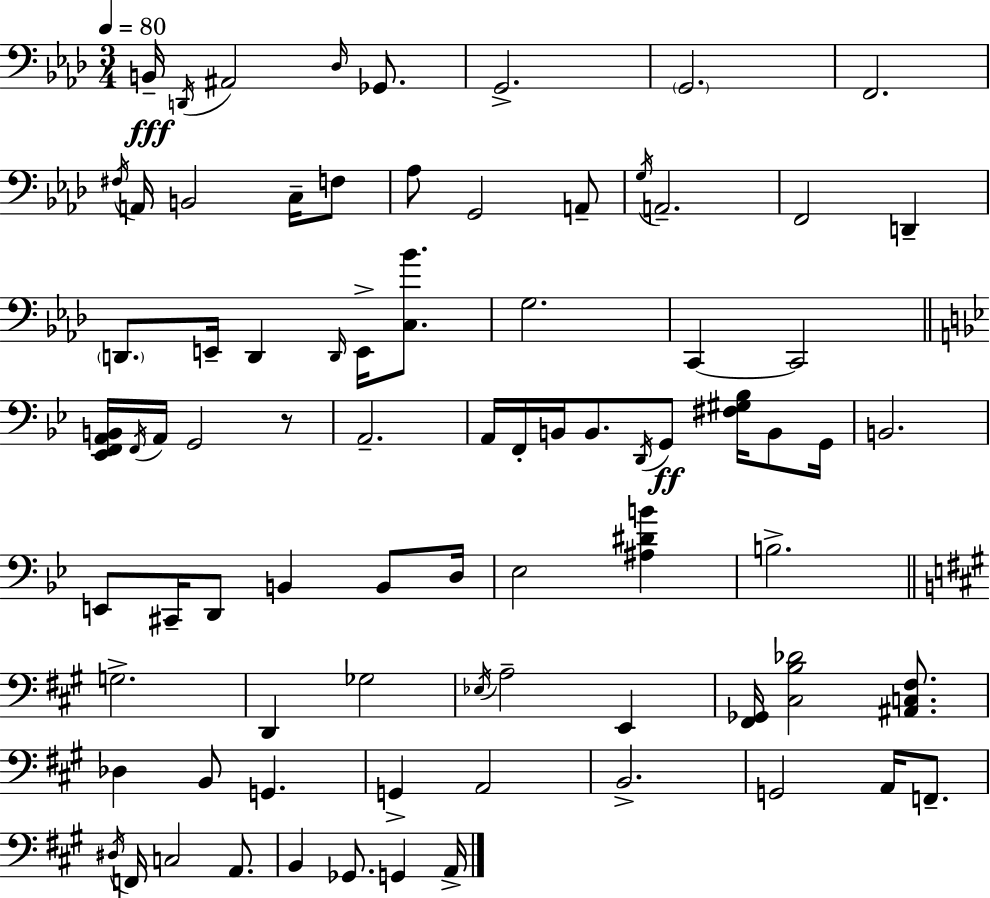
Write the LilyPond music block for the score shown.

{
  \clef bass
  \numericTimeSignature
  \time 3/4
  \key f \minor
  \tempo 4 = 80
  b,16--\fff \acciaccatura { d,16 } ais,2 \grace { des16 } ges,8. | g,2.-> | \parenthesize g,2. | f,2. | \break \acciaccatura { fis16 } a,16 b,2 c16-- f8 | aes8 g,2 a,8-- | \acciaccatura { g16 } a,2.-- | f,2 d,4-- | \break \parenthesize d,8. e,16-- d,4 \grace { d,16 } e,16-> <c bes'>8. | g2. | c,4~ c,2 | \bar "||" \break \key g \minor <ees, f, a, b,>16 \acciaccatura { f,16 } a,16 g,2 r8 | a,2.-- | a,16 f,16-. b,16 b,8. \acciaccatura { d,16 } g,8\ff <fis gis bes>16 b,8 g,16 | b,2. | \break e,8 cis,16-- d,8 b,4 b,8 d16 | ees2 <ais dis' b'>4 | b2.-> | \bar "||" \break \key a \major g2.-> | d,4 ges2 | \acciaccatura { ees16 } a2-- e,4 | <fis, ges,>16 <cis b des'>2 <ais, c fis>8. | \break des4 b,8 g,4. | g,4-> a,2 | b,2.-> | g,2 a,16 f,8.-- | \break \acciaccatura { dis16 } f,16 c2 a,8. | b,4 ges,8. g,4 a,16-> | \bar "|."
}